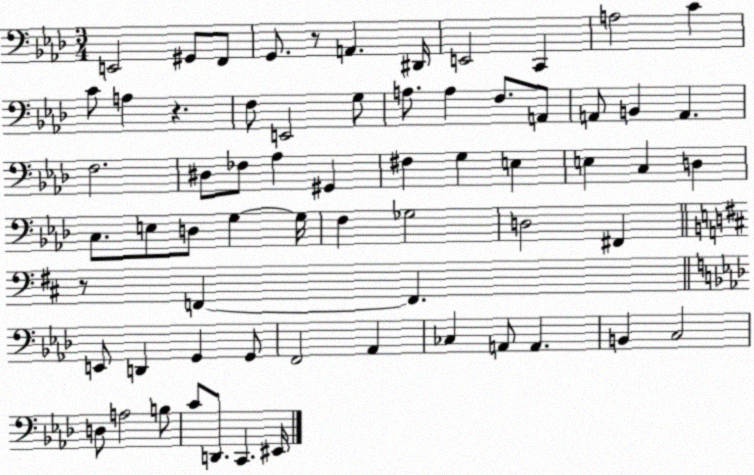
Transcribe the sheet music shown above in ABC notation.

X:1
T:
M:3/4
L:1/8
K:Ab clef=bass
=E,,4 ^G,, F,, | G,,3/2 z =A,,3 ^D,,/2 | =E,,4 C,,2 | =A,4 C2 |
C =A,2 z3 | F, =E,,4 G, | =A,3/2 =A,2 F,3/2 =A,, | =A,, =B,,2 =A,,3 |
F,6 | ^D, _F, A,2 ^G,,2 | ^F,2 G,2 =E,2 | =E,2 C,2 =D,2 |
C,3/2 =E, =D, G,2- G,/2 | F,2 _G,4 | =D,4 ^F,,2 ||
K:Bm clef=bass
z =F,,2- =F,,3 ||
K:Ab clef=bass
=E,, =D,,2 G,,2 G,, | F,,4 A,,2 | _C,2 =A,, =A,,3 | =B,,2 C,4 |
=D, =A,4 =B, | C =D,,3/2 C,,3 ^E,,/2 |]